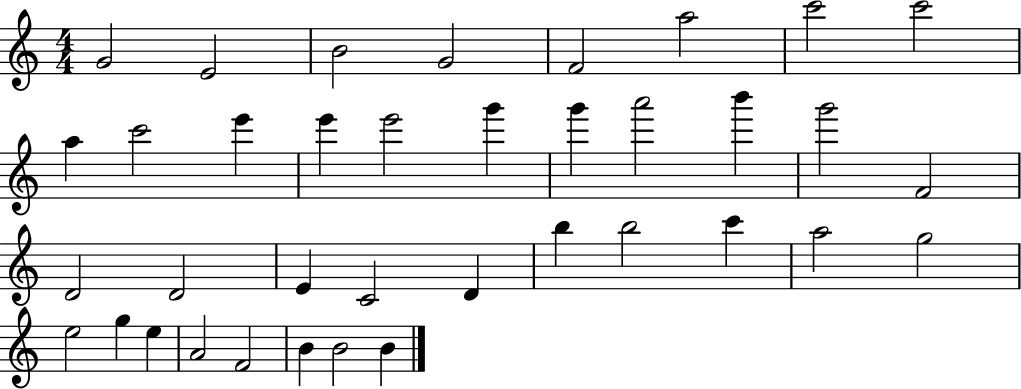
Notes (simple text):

G4/h E4/h B4/h G4/h F4/h A5/h C6/h C6/h A5/q C6/h E6/q E6/q E6/h G6/q G6/q A6/h B6/q G6/h F4/h D4/h D4/h E4/q C4/h D4/q B5/q B5/h C6/q A5/h G5/h E5/h G5/q E5/q A4/h F4/h B4/q B4/h B4/q